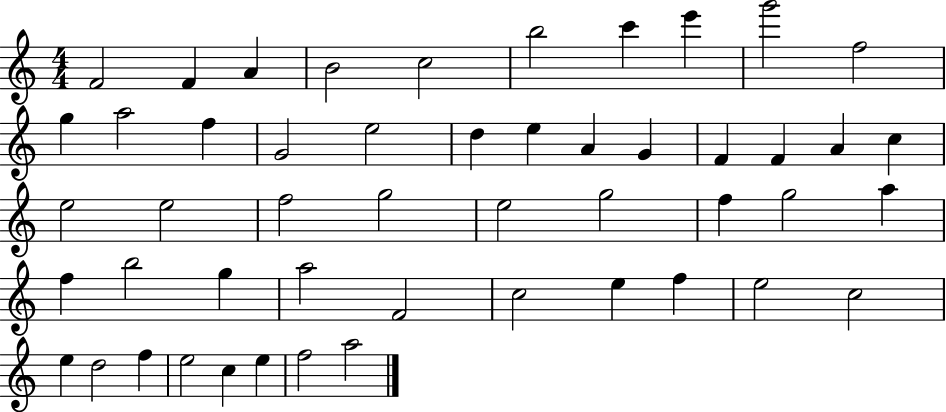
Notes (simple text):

F4/h F4/q A4/q B4/h C5/h B5/h C6/q E6/q G6/h F5/h G5/q A5/h F5/q G4/h E5/h D5/q E5/q A4/q G4/q F4/q F4/q A4/q C5/q E5/h E5/h F5/h G5/h E5/h G5/h F5/q G5/h A5/q F5/q B5/h G5/q A5/h F4/h C5/h E5/q F5/q E5/h C5/h E5/q D5/h F5/q E5/h C5/q E5/q F5/h A5/h